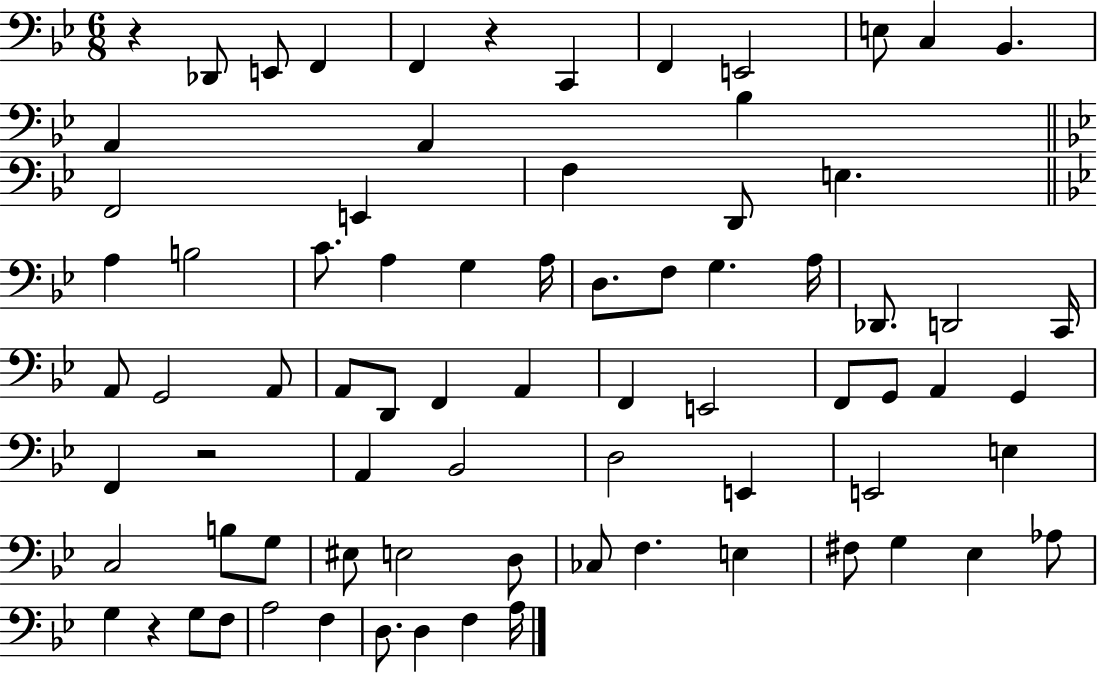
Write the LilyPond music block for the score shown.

{
  \clef bass
  \numericTimeSignature
  \time 6/8
  \key bes \major
  r4 des,8 e,8 f,4 | f,4 r4 c,4 | f,4 e,2 | e8 c4 bes,4. | \break a,4 a,4 bes4 | \bar "||" \break \key bes \major f,2 e,4 | f4 d,8 e4. | \bar "||" \break \key bes \major a4 b2 | c'8. a4 g4 a16 | d8. f8 g4. a16 | des,8. d,2 c,16 | \break a,8 g,2 a,8 | a,8 d,8 f,4 a,4 | f,4 e,2 | f,8 g,8 a,4 g,4 | \break f,4 r2 | a,4 bes,2 | d2 e,4 | e,2 e4 | \break c2 b8 g8 | eis8 e2 d8 | ces8 f4. e4 | fis8 g4 ees4 aes8 | \break g4 r4 g8 f8 | a2 f4 | d8. d4 f4 a16 | \bar "|."
}